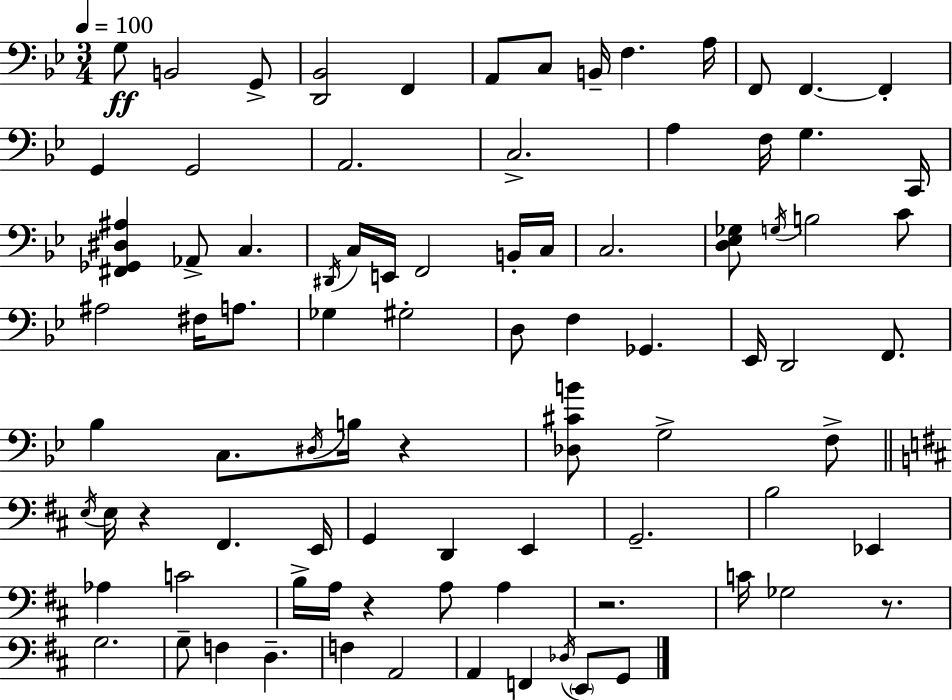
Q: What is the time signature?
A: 3/4